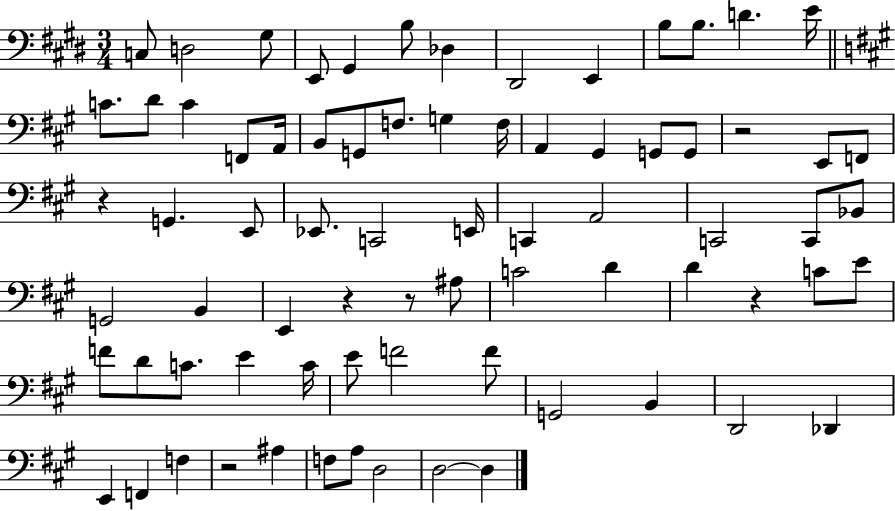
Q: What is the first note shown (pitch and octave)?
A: C3